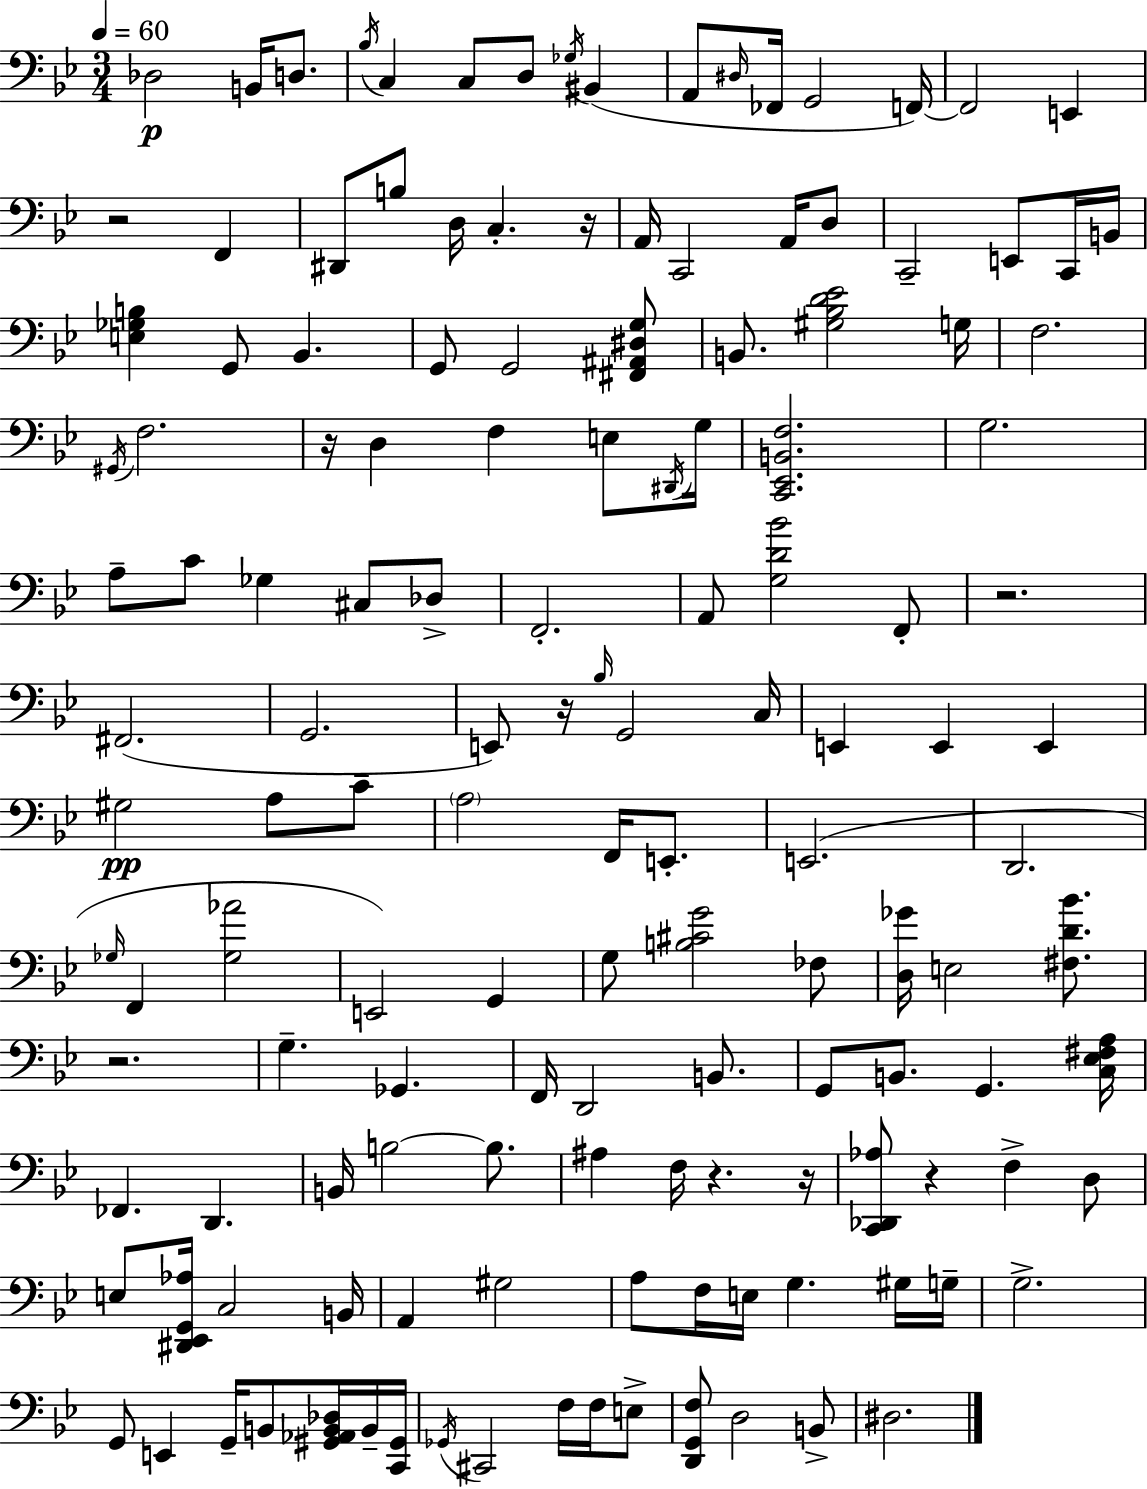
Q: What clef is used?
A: bass